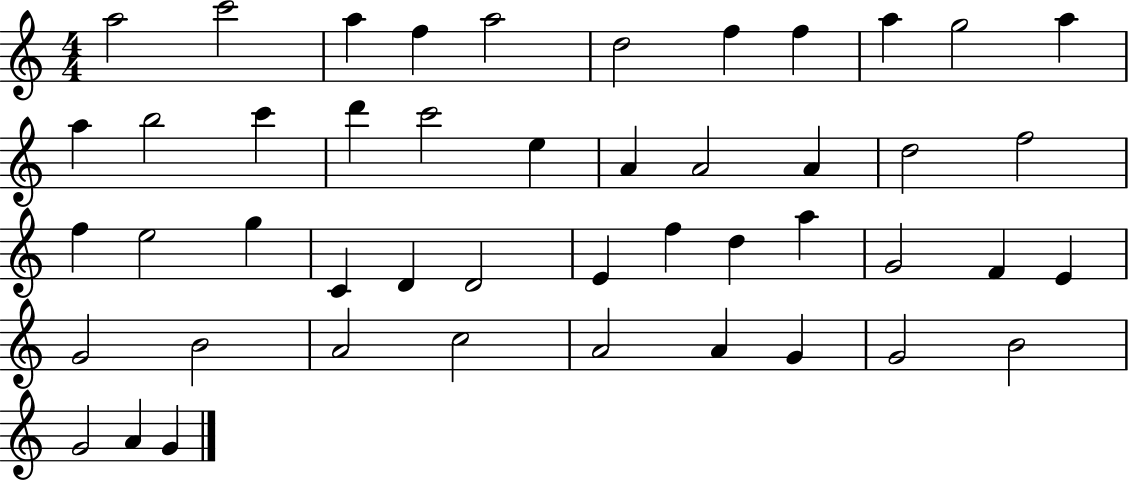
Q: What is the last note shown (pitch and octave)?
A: G4